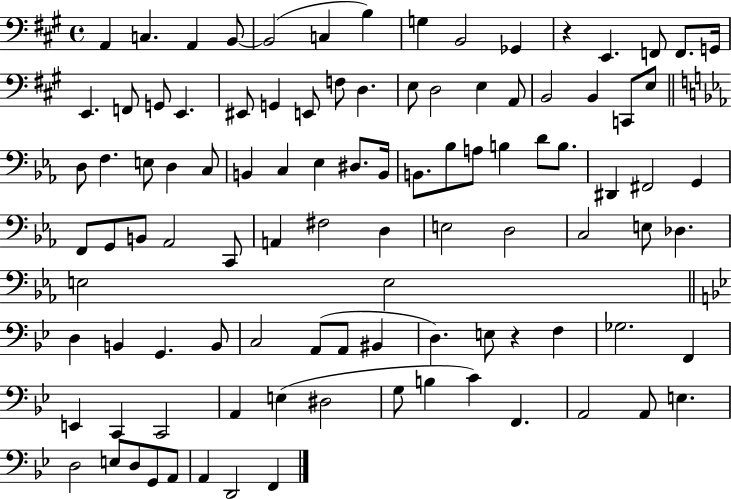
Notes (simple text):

A2/q C3/q. A2/q B2/e B2/h C3/q B3/q G3/q B2/h Gb2/q R/q E2/q. F2/e F2/e. G2/s E2/q. F2/e G2/e E2/q. E#2/e G2/q E2/e F3/e D3/q. E3/e D3/h E3/q A2/e B2/h B2/q C2/e E3/e D3/e F3/q. E3/e D3/q C3/e B2/q C3/q Eb3/q D#3/e. B2/s B2/e. Bb3/e A3/e B3/q D4/e B3/e. D#2/q F#2/h G2/q F2/e G2/e B2/e Ab2/h C2/e A2/q F#3/h D3/q E3/h D3/h C3/h E3/e Db3/q. E3/h E3/h D3/q B2/q G2/q. B2/e C3/h A2/e A2/e B#2/q D3/q. E3/e R/q F3/q Gb3/h. F2/q E2/q C2/q C2/h A2/q E3/q D#3/h G3/e B3/q C4/q F2/q. A2/h A2/e E3/q. D3/h E3/e D3/e G2/e A2/e A2/q D2/h F2/q